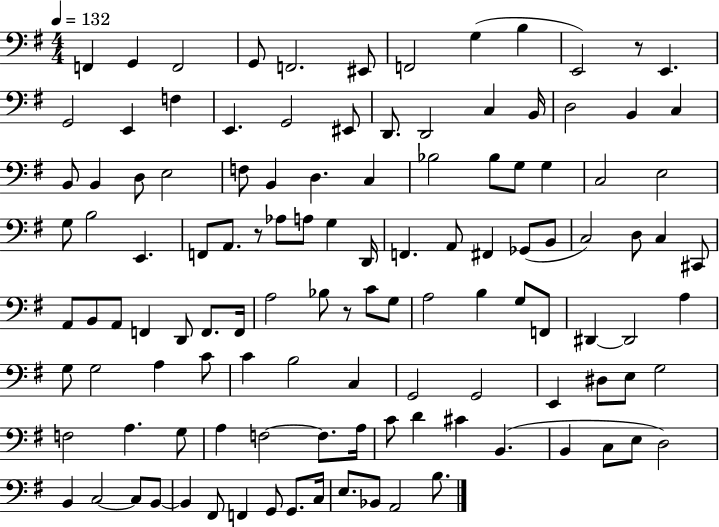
F2/q G2/q F2/h G2/e F2/h. E#2/e F2/h G3/q B3/q E2/h R/e E2/q. G2/h E2/q F3/q E2/q. G2/h E#2/e D2/e. D2/h C3/q B2/s D3/h B2/q C3/q B2/e B2/q D3/e E3/h F3/e B2/q D3/q. C3/q Bb3/h Bb3/e G3/e G3/q C3/h E3/h G3/e B3/h E2/q. F2/e A2/e. R/e Ab3/e A3/e G3/q D2/s F2/q. A2/e F#2/q Gb2/e B2/e C3/h D3/e C3/q C#2/e A2/e B2/e A2/e F2/q D2/e F2/e. F2/s A3/h Bb3/e R/e C4/e G3/e A3/h B3/q G3/e F2/e D#2/q D#2/h A3/q G3/e G3/h A3/q C4/e C4/q B3/h C3/q G2/h G2/h E2/q D#3/e E3/e G3/h F3/h A3/q. G3/e A3/q F3/h F3/e. A3/s C4/e D4/q C#4/q B2/q. B2/q C3/e E3/e D3/h B2/q C3/h C3/e B2/e B2/q F#2/e F2/q G2/e G2/e. C3/s E3/e. Bb2/e A2/h B3/e.